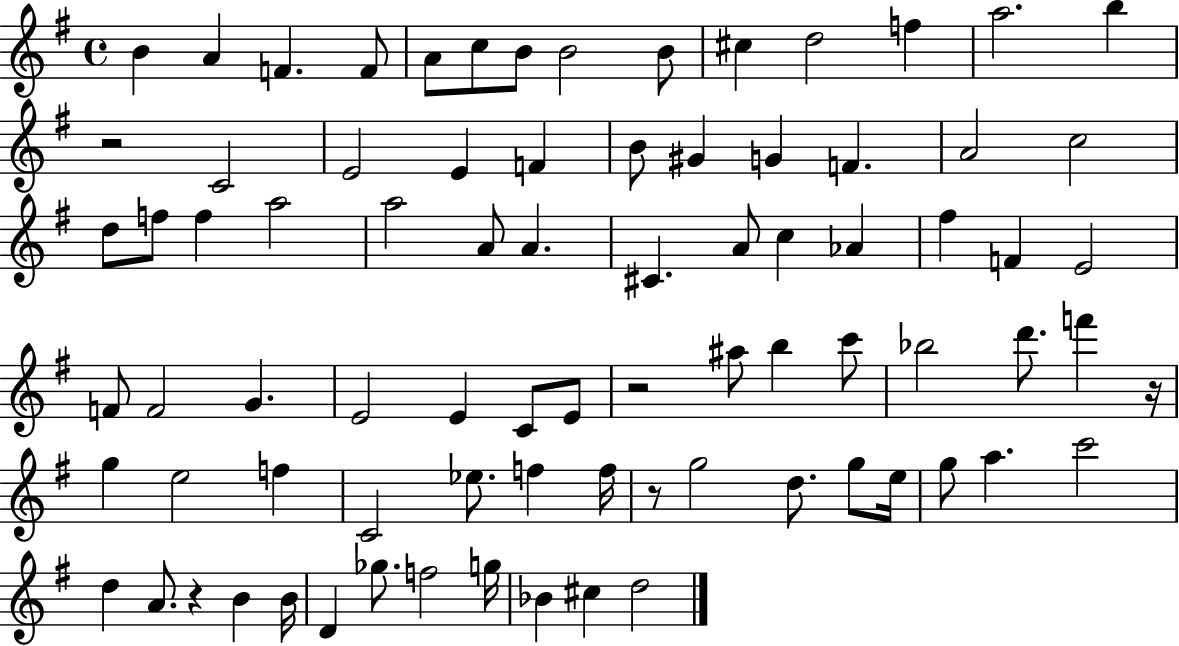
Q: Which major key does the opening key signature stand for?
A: G major